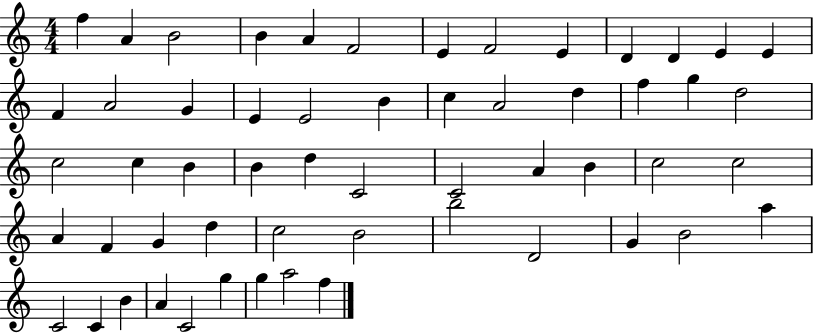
F5/q A4/q B4/h B4/q A4/q F4/h E4/q F4/h E4/q D4/q D4/q E4/q E4/q F4/q A4/h G4/q E4/q E4/h B4/q C5/q A4/h D5/q F5/q G5/q D5/h C5/h C5/q B4/q B4/q D5/q C4/h C4/h A4/q B4/q C5/h C5/h A4/q F4/q G4/q D5/q C5/h B4/h B5/h D4/h G4/q B4/h A5/q C4/h C4/q B4/q A4/q C4/h G5/q G5/q A5/h F5/q